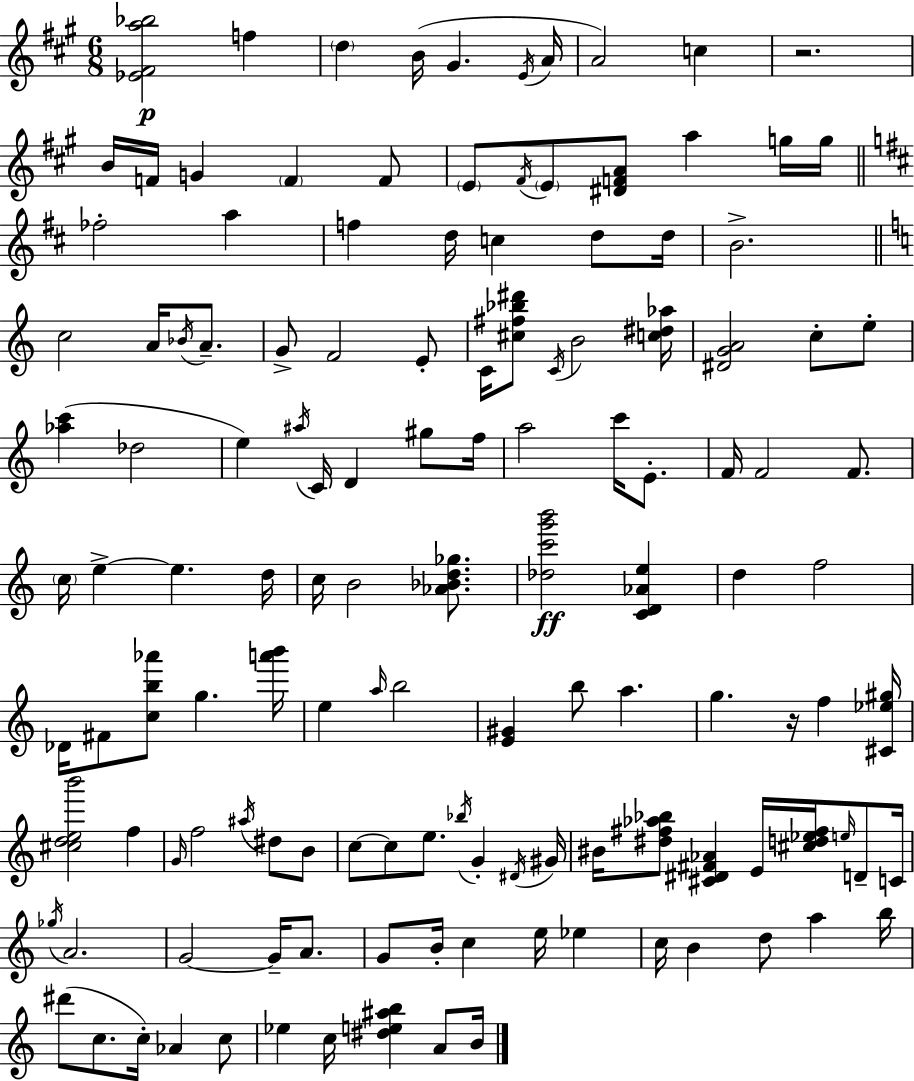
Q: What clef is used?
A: treble